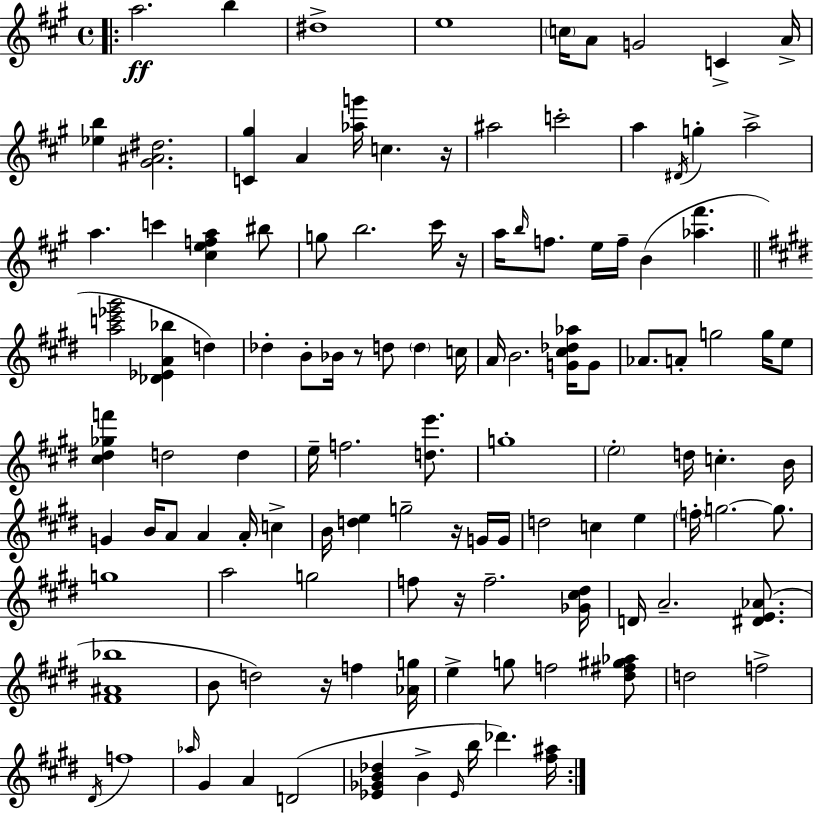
X:1
T:
M:C
L:1/8
K:A
|: !ff!a6 b2 | !accent!^d8 | e8 | =c/2 A =G4 !accent!=C2 !accent!A/2 |
[_eb]2 [G^A^d]6 | [=Cg]2 A2 [_a=g']/2 =c3 z/2 | ^a4 .=c'4 | a2 {/^D/2} .=g2 !accent!a4 |
a3 =c'2 [^ce=fa]2 ^b | =g b6 c'/2 z/2 | a/2 {b/2} =f3/2 e/2 !tenuto!=f/2 (B2 [_a^f']3 ||
K:E
[a=c'_e'g']4 [_D_EA_b]2 =d2) | ._d2 .B _B/2 z =d =d2 =c/2 | A/2 B6 [=Gc_d_a]/2 =G | _A3/2 .=A =g4 =g/2 e |
[cd_g=f']2 =d4 =d2 | !tenuto!e/2 =f6 [=de']3/2 | .=g8 | .e4 =d/2 .=c3 B/2 |
=G2 B/2 A A2 .A/2 !accent!=c2 | B/2 [=de]2 !tenuto!=g4 z/2 =G/2 =G/2 | =d4 =c2 e2 | .=f/2 =g6- =g3/2 |
=g8 | a4 =g4 | =f z/2 !tenuto!=f6 [_Gcd]/2 | =D/2 !tenuto!A6 ([^DE_A]3/2 |
[F^A_b]8 | B =d4) z/2 =f2 [_A=g]/2 | !accent!e2 =g =f4 [d^f^g_a] | =d4 !accent!=f4 |
{/D/2} =f8 | {_a/2} G2 =A2 (=D4 | [_E_GB_d]2 !accent!B2 {_E/2} b/2 _d'3) [f^a]/2 :|